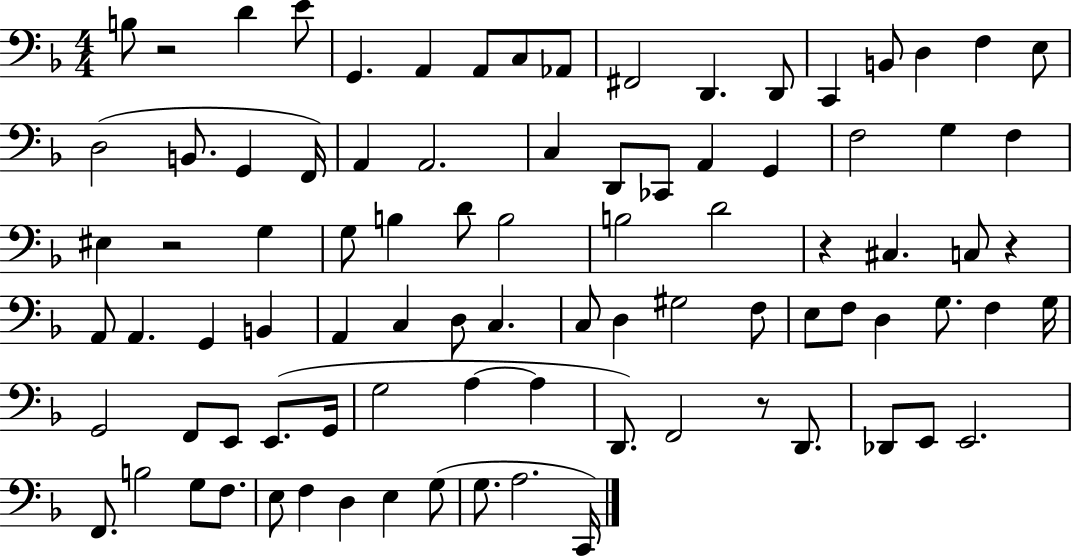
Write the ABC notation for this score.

X:1
T:
M:4/4
L:1/8
K:F clef=bass
=B, z4 D2 E | G,,3 A,,2 A,, C, _A,, | ^F,,4 D,,3 D,, | C,,2 =B,, D,2 F,2 E, |
(D,4 =B,,3/2 G,,2 F,,/2) | A,,2 A,,6 | C,2 D,, _C,, A,,2 G,,2 | F,4 G,2 F,2 |
^E,2 z4 G,2 | G, =B,2 D =B,4 | =B,4 D4 | z2 ^C,3 =C, z2 |
A,, A,,3 G,,2 =B,,2 | A,,2 C,2 D, C,3 | C, D,2 ^G,4 F, | E, F, D,2 G,3/2 F,2 G,/2 |
G,,4 F,, E,, (E,,3/2 G,,/2 | G,4 A,2- A,2 | D,,3/2) F,,4 z D,,3/2 | _D,, E,, E,,6 |
F,,3/2 =B,4 G, F,3/2 | E, F,2 D,2 E,2 (G, | G,3/2 A,6 C,,/2) |]